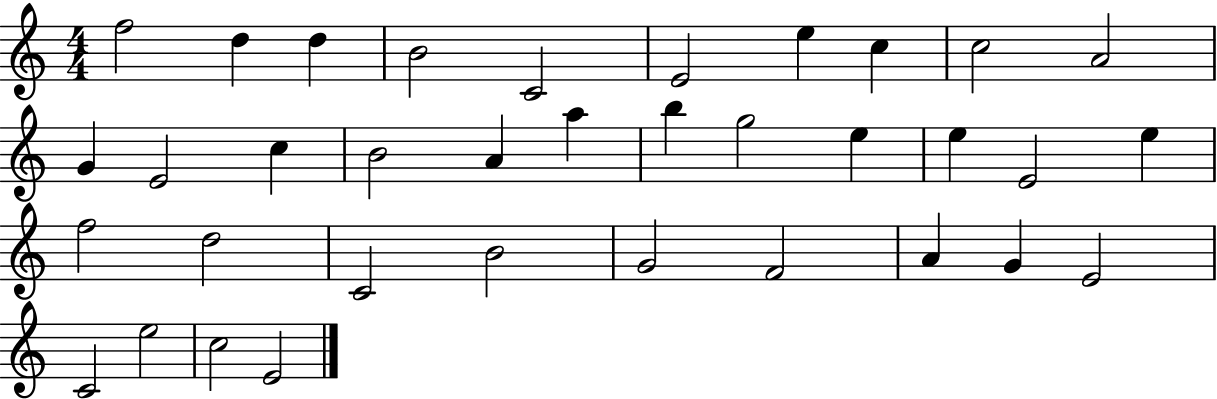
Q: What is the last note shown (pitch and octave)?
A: E4